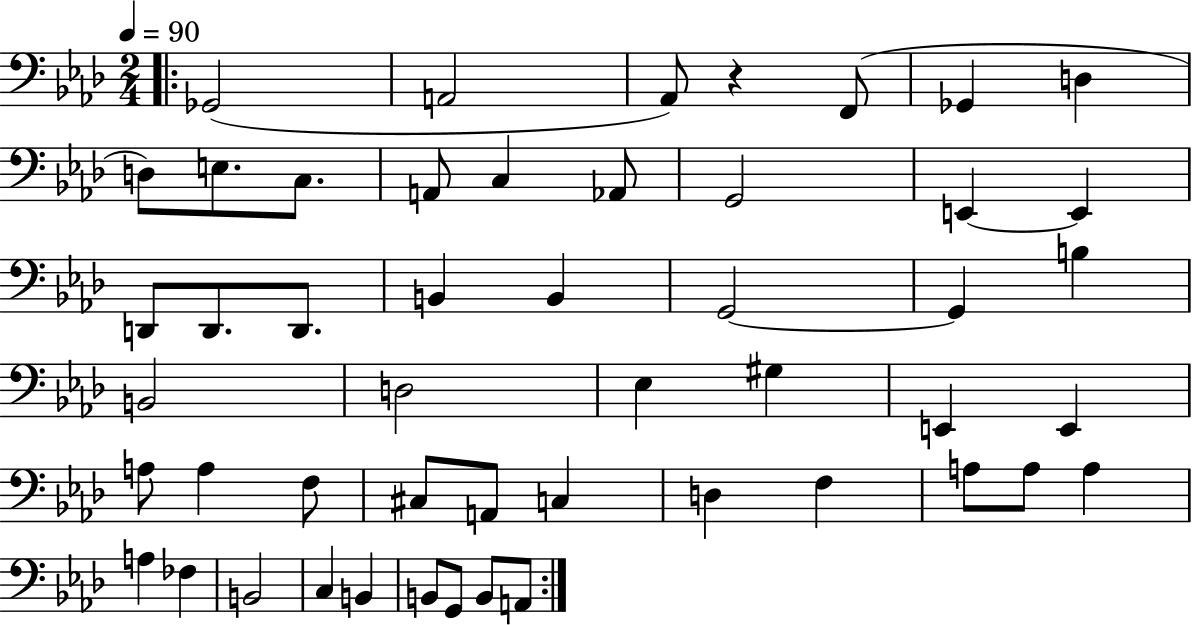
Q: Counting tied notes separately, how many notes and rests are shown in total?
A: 50